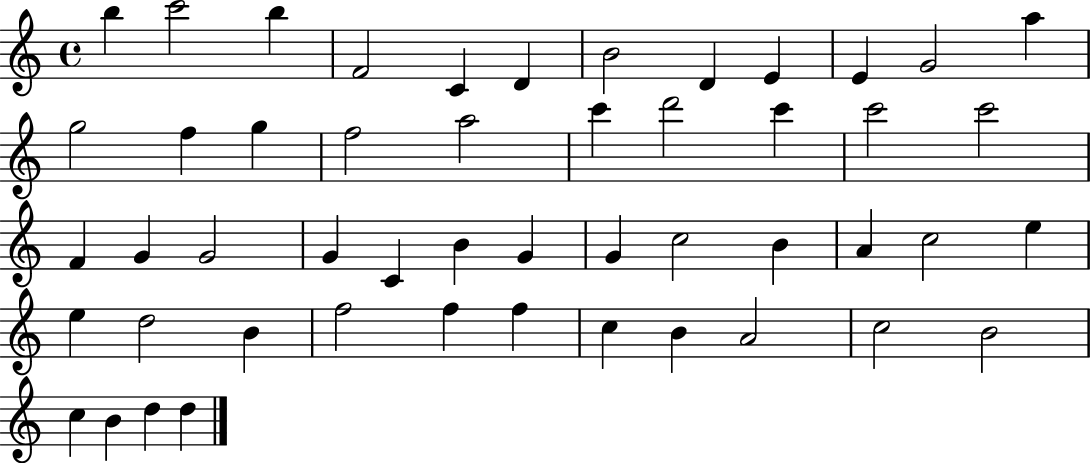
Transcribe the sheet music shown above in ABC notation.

X:1
T:
M:C
L:1/8
K:C
b2 c'4 b2 | F4 C2 D2 | B4 D2 E2 | E2 G4 a2 |
g4 f2 g2 | f4 a4 | c'2 d'4 c'2 | c'4 c'4 |
F2 G2 G4 | G2 C2 B2 G2 | G2 c4 B2 | A2 c4 e2 |
e2 d4 B2 | f4 f2 f2 | c2 B2 A4 | c4 B4 |
c2 B2 d2 d2 |]